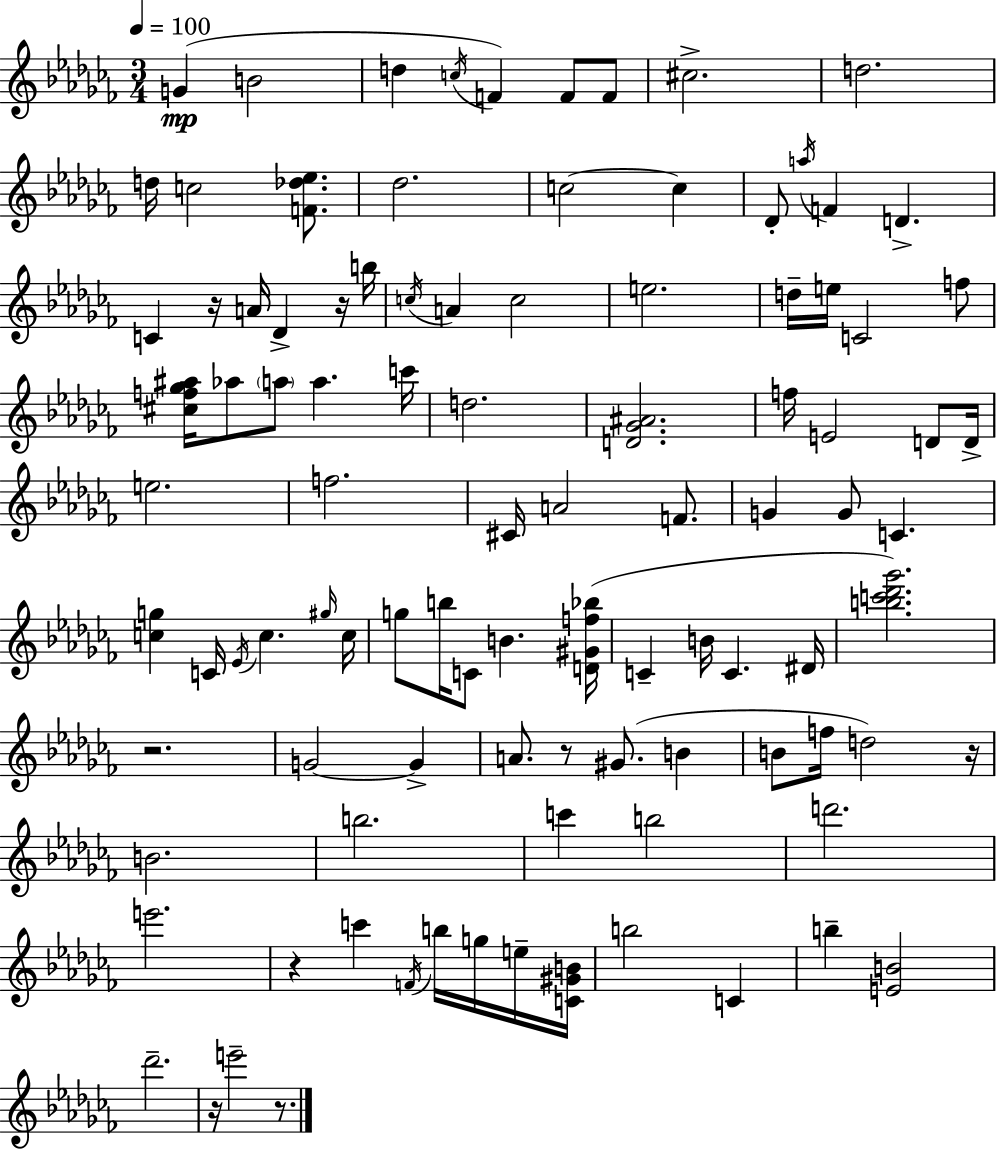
G4/q B4/h D5/q {C5/s} F4/q F4/e F4/e C#5/h. D5/h. D5/s C5/h [F4,Db5,Eb5]/e. Db5/h. C5/h C5/q Db4/e {A5/s} F4/q D4/q. C4/q R/s A4/s Db4/q R/s B5/s {C5/s} A4/q C5/h E5/h. D5/s E5/s C4/h F5/e [C#5,F5,Gb5,A#5]/s Ab5/e A5/e A5/q. C6/s D5/h. [D4,Gb4,A#4]/h. F5/s E4/h D4/e D4/s E5/h. F5/h. C#4/s A4/h F4/e. G4/q G4/e C4/q. [C5,G5]/q C4/s {Eb4/s} C5/q. {G#5/s} C5/s G5/e B5/s C4/e B4/q. [D4,G#4,F5,Bb5]/s C4/q B4/s C4/q. D#4/s [B5,C6,Db6,Gb6]/h. R/h. G4/h G4/q A4/e. R/e G#4/e. B4/q B4/e F5/s D5/h R/s B4/h. B5/h. C6/q B5/h D6/h. E6/h. R/q C6/q {F4/s} B5/s G5/s E5/s [C4,G#4,B4]/s B5/h C4/q B5/q [E4,B4]/h Db6/h. R/s E6/h R/e.